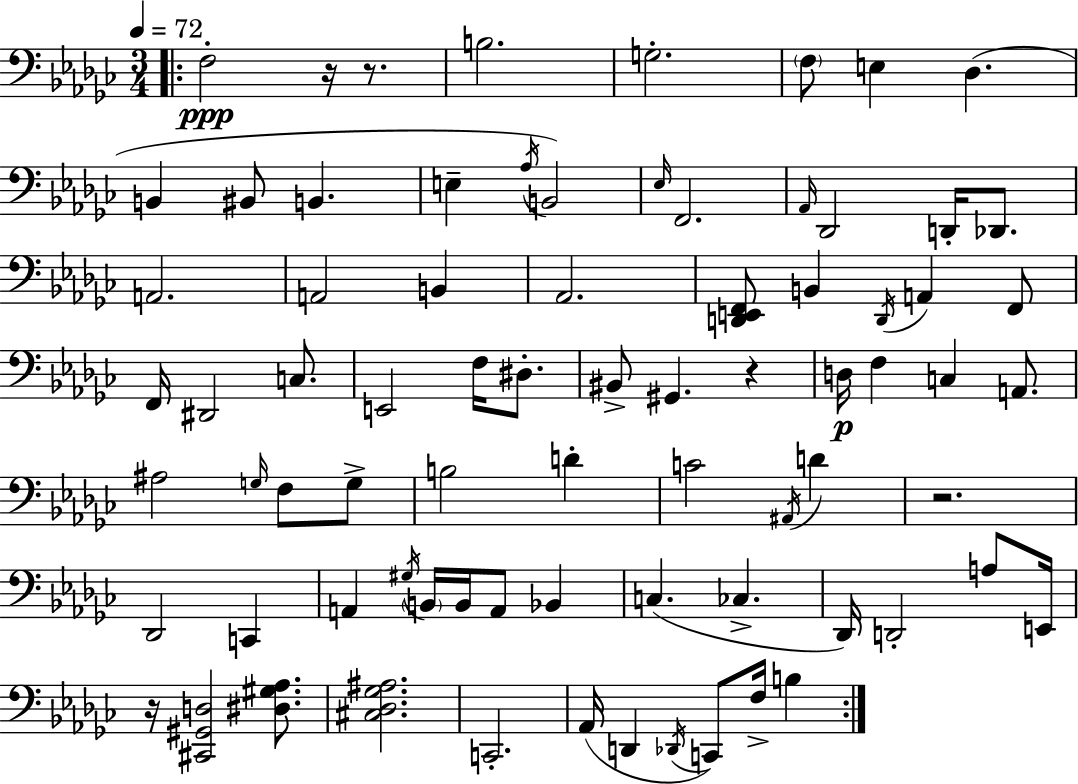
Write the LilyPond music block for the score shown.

{
  \clef bass
  \numericTimeSignature
  \time 3/4
  \key ees \minor
  \tempo 4 = 72
  \repeat volta 2 { \bar ".|:" f2-.\ppp r16 r8. | b2. | g2.-. | \parenthesize f8 e4 des4.( | \break b,4 bis,8 b,4. | e4-- \acciaccatura { aes16 }) b,2 | \grace { ees16 } f,2. | \grace { aes,16 } des,2 d,16-. des,8. | \break a,2. | a,2 b,4 | aes,2. | <d, e, f,>8 b,4 \acciaccatura { d,16 } a,4 f,8 | \break f,16 dis,2 c8. | e,2 f16 dis8.-. | bis,8-> gis,4. r4 | d16\p f4 c4 a,8. | \break ais2 \grace { g16 } f8 g8-> | b2 d'4-. | c'2 \acciaccatura { ais,16 } d'4 | r2. | \break des,2 c,4 | a,4 \acciaccatura { gis16 } \parenthesize b,16 b,16 a,8 bes,4 | c4.( ces4.-> | des,16) d,2-. a8 e,16 | \break r16 <cis, gis, d>2 <dis gis aes>8. | <cis des ges ais>2. | c,2.-. | aes,16( d,4 \acciaccatura { des,16 }) c,8 f16-> b4 | \break }
}